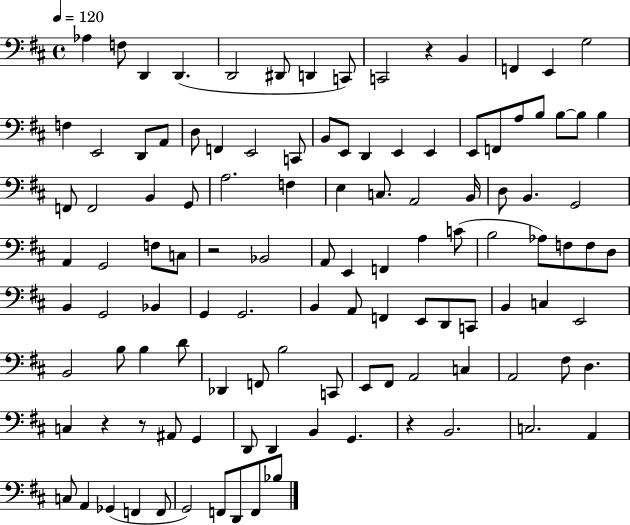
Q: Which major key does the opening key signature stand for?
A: D major